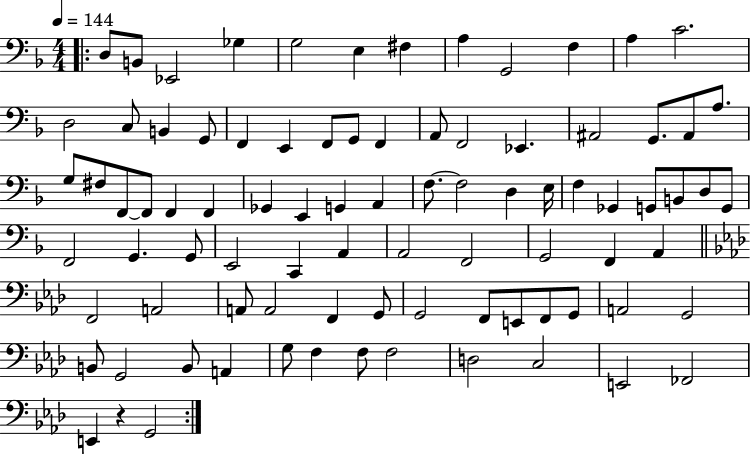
D3/e B2/e Eb2/h Gb3/q G3/h E3/q F#3/q A3/q G2/h F3/q A3/q C4/h. D3/h C3/e B2/q G2/e F2/q E2/q F2/e G2/e F2/q A2/e F2/h Eb2/q. A#2/h G2/e. A#2/e A3/e. G3/e F#3/e F2/e F2/e F2/q F2/q Gb2/q E2/q G2/q A2/q F3/e. F3/h D3/q E3/s F3/q Gb2/q G2/e B2/e D3/e G2/e F2/h G2/q. G2/e E2/h C2/q A2/q A2/h F2/h G2/h F2/q A2/q F2/h A2/h A2/e A2/h F2/q G2/e G2/h F2/e E2/e F2/e G2/e A2/h G2/h B2/e G2/h B2/e A2/q G3/e F3/q F3/e F3/h D3/h C3/h E2/h Fb2/h E2/q R/q G2/h